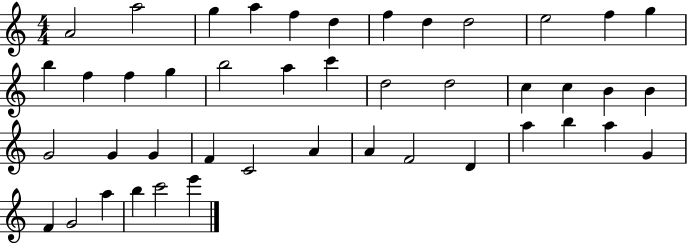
A4/h A5/h G5/q A5/q F5/q D5/q F5/q D5/q D5/h E5/h F5/q G5/q B5/q F5/q F5/q G5/q B5/h A5/q C6/q D5/h D5/h C5/q C5/q B4/q B4/q G4/h G4/q G4/q F4/q C4/h A4/q A4/q F4/h D4/q A5/q B5/q A5/q G4/q F4/q G4/h A5/q B5/q C6/h E6/q